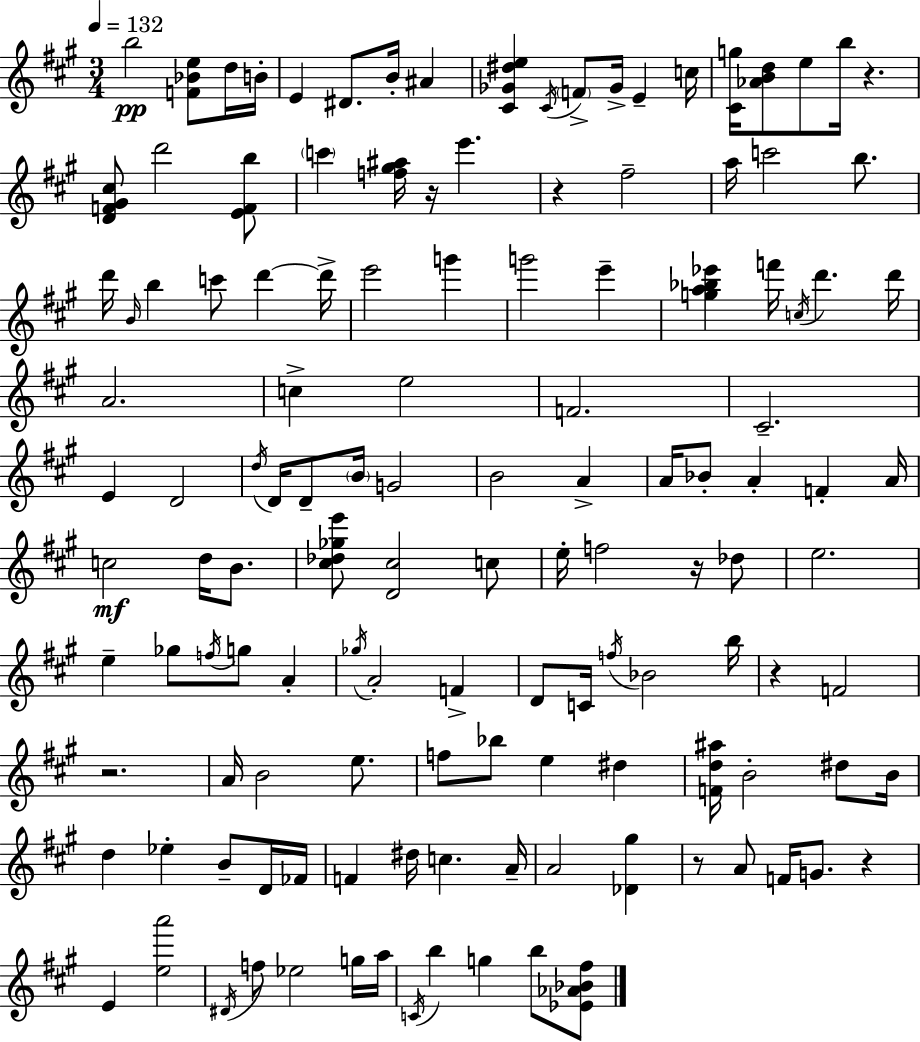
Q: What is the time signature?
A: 3/4